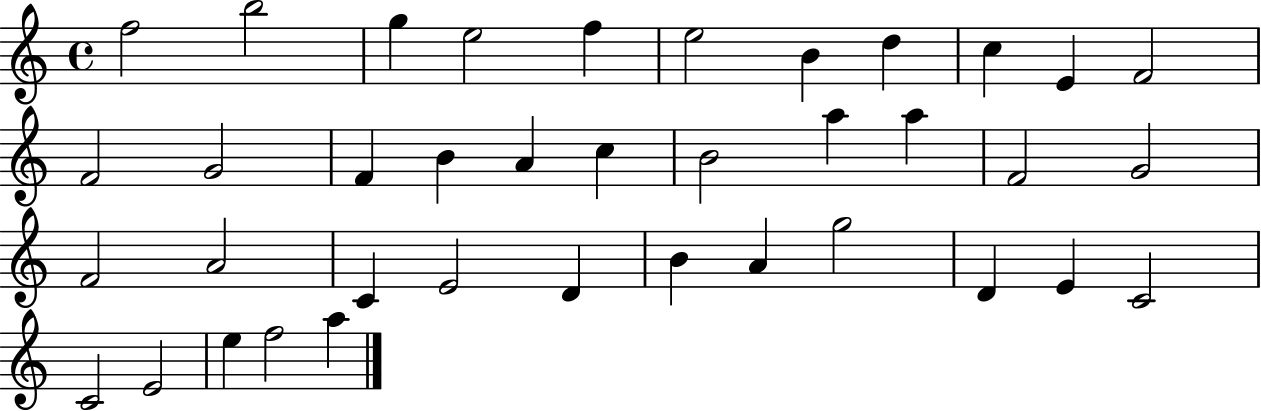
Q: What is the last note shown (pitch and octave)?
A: A5